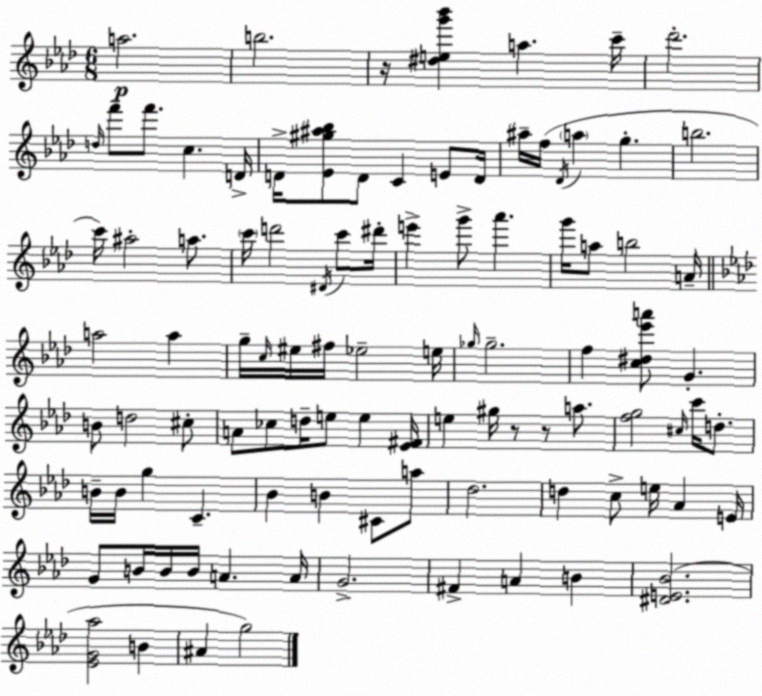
X:1
T:
M:6/8
L:1/8
K:Fm
!p!=a6 | =b6 | z/2 [^d=eg'b']2 =a3 !tenuto!c'/2 | .d'6 |
{=d/2} !tenuto!f' f'3/2 c3 !accent!=D/2 | !accent!=D/2 [E^g^ab] =D C2 =E =D/2 | !tenuto!^a/2 (f/2 {/D/2} =a2 .g3 | =b6 |
c'/2) .^a4 =a3/2 | c'/2 =d'4 {/^D/2} c' .^d'/2 | !accent!=e'2 !accent!g' a'3 | g'/2 =a =b4 !tenuto!=A/2 ||
K:Fm
=a4 =a2 | !tenuto!g/2 {c/2} ^e/2 ^f/2 !tenuto!_e4 =e/2 | {_g/2} !tenuto!_g6 | f2 [c^de'=a'] .G3 |
=B =d4 .^c | =A _c !tenuto!=d/2 =e =e2 [_E^F]/2 | =e2 ^g/2 z z =a3/2 | [fg]4 {^c/2} =c'/2 .=d3/2 |
!tenuto!=B/2 =B/2 g2 !tenuto!C3 | B2 =B2 ^C =a | d6 | =d2 !accent!c =e/2 A2 =E/2 |
G =B/2 =B/2 =B/2 =A3 =A/2 | !accent!G6 | !accent!^F2 =A2 =B2 | ([^D=EB]6 |
[EGa]4 =B2 | ^A2 g4) |]